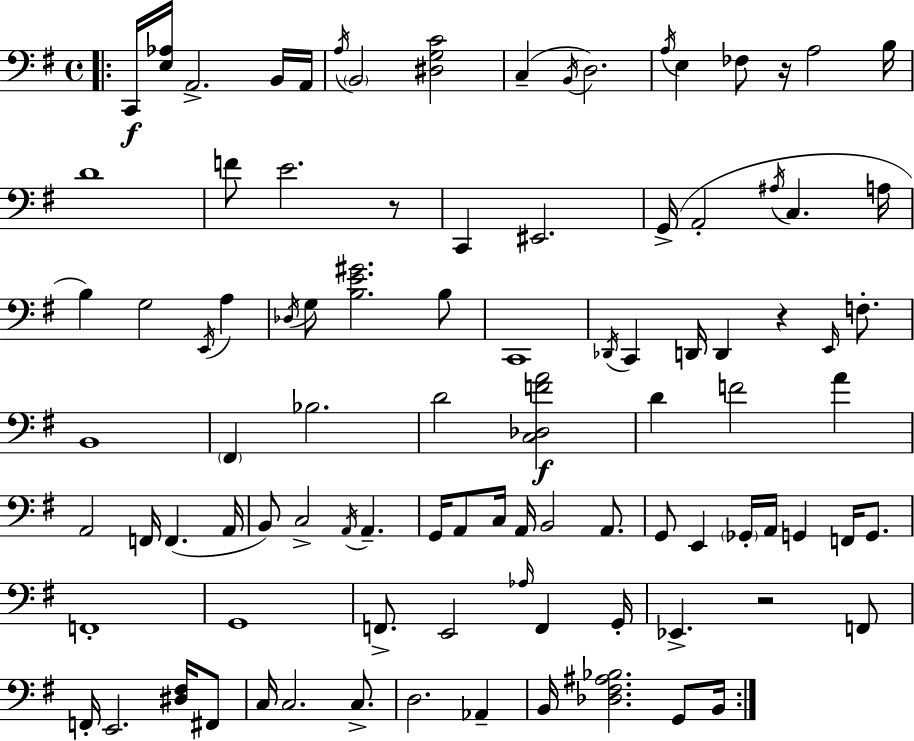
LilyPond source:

{
  \clef bass
  \time 4/4
  \defaultTimeSignature
  \key g \major
  \repeat volta 2 { \bar ".|:" c,16\f <e aes>16 a,2.-> b,16 a,16 | \acciaccatura { a16 } \parenthesize b,2 <dis g c'>2 | c4--( \acciaccatura { b,16 } d2.) | \acciaccatura { a16 } e4 fes8 r16 a2 b16 | \break d'1 | f'8 e'2. r8 | c,4 eis,2. | g,16->( a,2-. \acciaccatura { ais16 } c4. a16 | \break b4) g2 \acciaccatura { e,16 } a4 | \acciaccatura { des16 } g8 <b e' gis'>2. b8 | c,1 | \acciaccatura { des,16 } c,4 d,16 d,4 r4 \grace { e,16 } f8.-. | \break b,1 | \parenthesize fis,4 bes2. | d'2 <c des f' a'>2\f | d'4 f'2 a'4 | \break a,2 f,16 f,4.( a,16 | b,8) c2-> \acciaccatura { a,16 } a,4.-- | g,16 a,8 c16 a,16 b,2 a,8. | g,8 e,4 \parenthesize ges,16-. a,16 g,4 f,16 g,8. | \break f,1-. | g,1 | f,8.-> e,2 \grace { aes16 } f,4 g,16-. | ees,4.-> r2 f,8 | \break f,16-. e,2. <dis fis>16 fis,8 | c16 c2. c8.-> | d2. aes,4-- | b,16 <des fis ais bes>2. g,8 b,16 | \break }
}